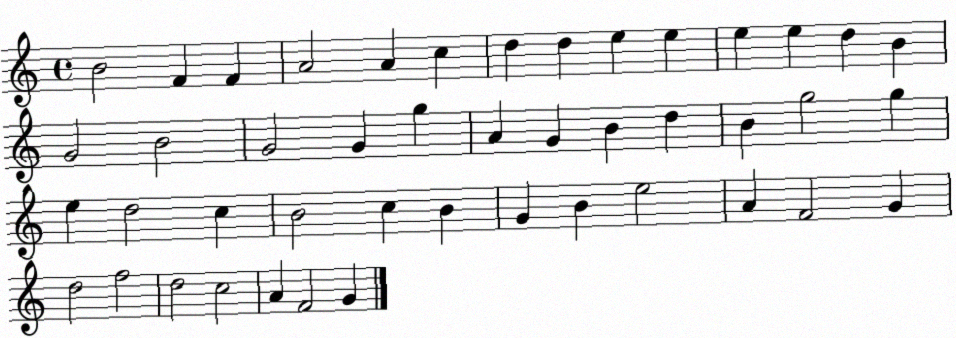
X:1
T:
M:C
L:1/8
K:C
B4 F2 F2 | A4 A2 c2 | d2 d2 e2 e2 | e2 e2 d2 B2 |
G4 B4 | G4 G2 g2 | A2 G2 B2 d2 | B2 g4 g2 |
e2 d4 c2 | B4 c2 B2 | G2 B2 e4 | A2 F4 G2 |
d4 f4 | d4 c4 | A2 F4 G2 |]